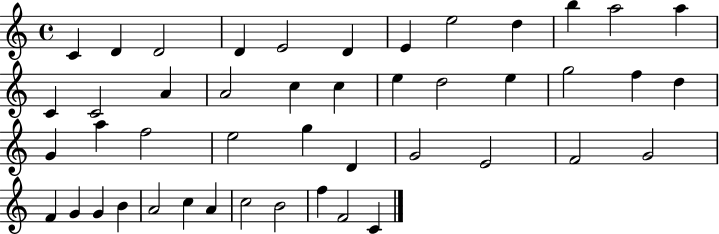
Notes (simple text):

C4/q D4/q D4/h D4/q E4/h D4/q E4/q E5/h D5/q B5/q A5/h A5/q C4/q C4/h A4/q A4/h C5/q C5/q E5/q D5/h E5/q G5/h F5/q D5/q G4/q A5/q F5/h E5/h G5/q D4/q G4/h E4/h F4/h G4/h F4/q G4/q G4/q B4/q A4/h C5/q A4/q C5/h B4/h F5/q F4/h C4/q